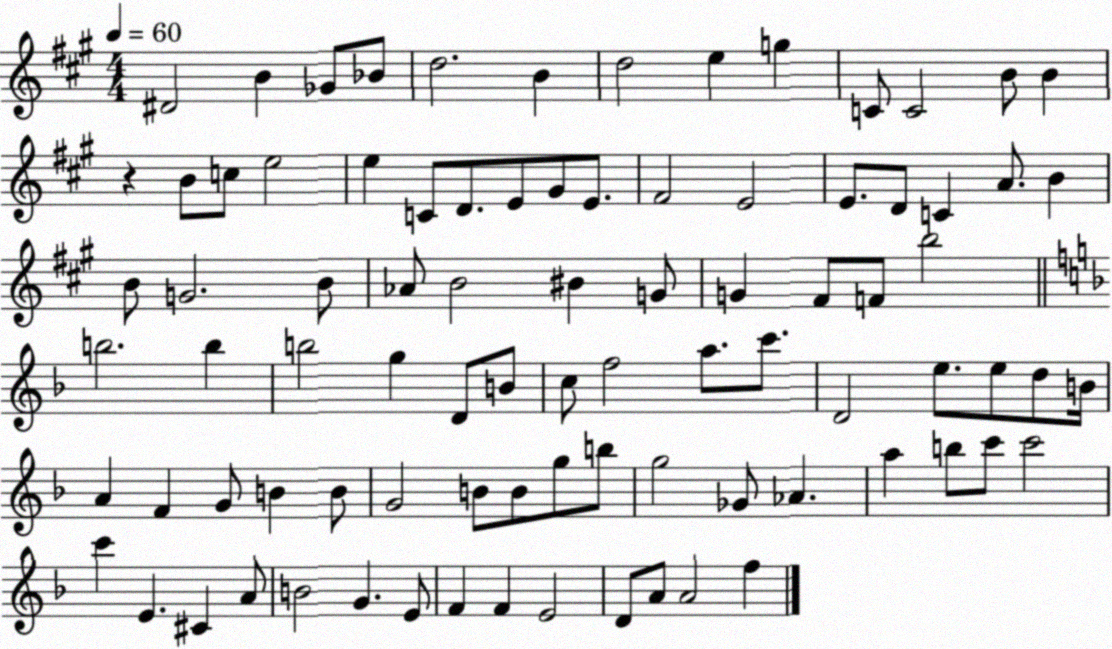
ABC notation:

X:1
T:
M:4/4
L:1/8
Q:1/4=60
K:A
^D4 B2 _G _B | d6 B2 | d4 e2 =g2 | =C =C4 B B2 |
z2 B =c e4 | e2 =C D3/2 E G E3/2 | F4 E4 | E3/2 D =C2 A3/2 B2 |
B =G6 B | _A B4 ^B2 =G | =G2 F =F b4 ||
K:F
=b6 =b2 | =b4 g2 D =B | c f4 a3/2 c'3/2 | D4 e3/2 e d =B/2 |
A2 F2 G =B2 =B | G4 =B =B g =b | g4 _G _A3 | a2 =b c' c'4 |
c'2 E3 ^C2 A | =B4 G3 E | F2 F2 E4 | D A A4 f2 |]